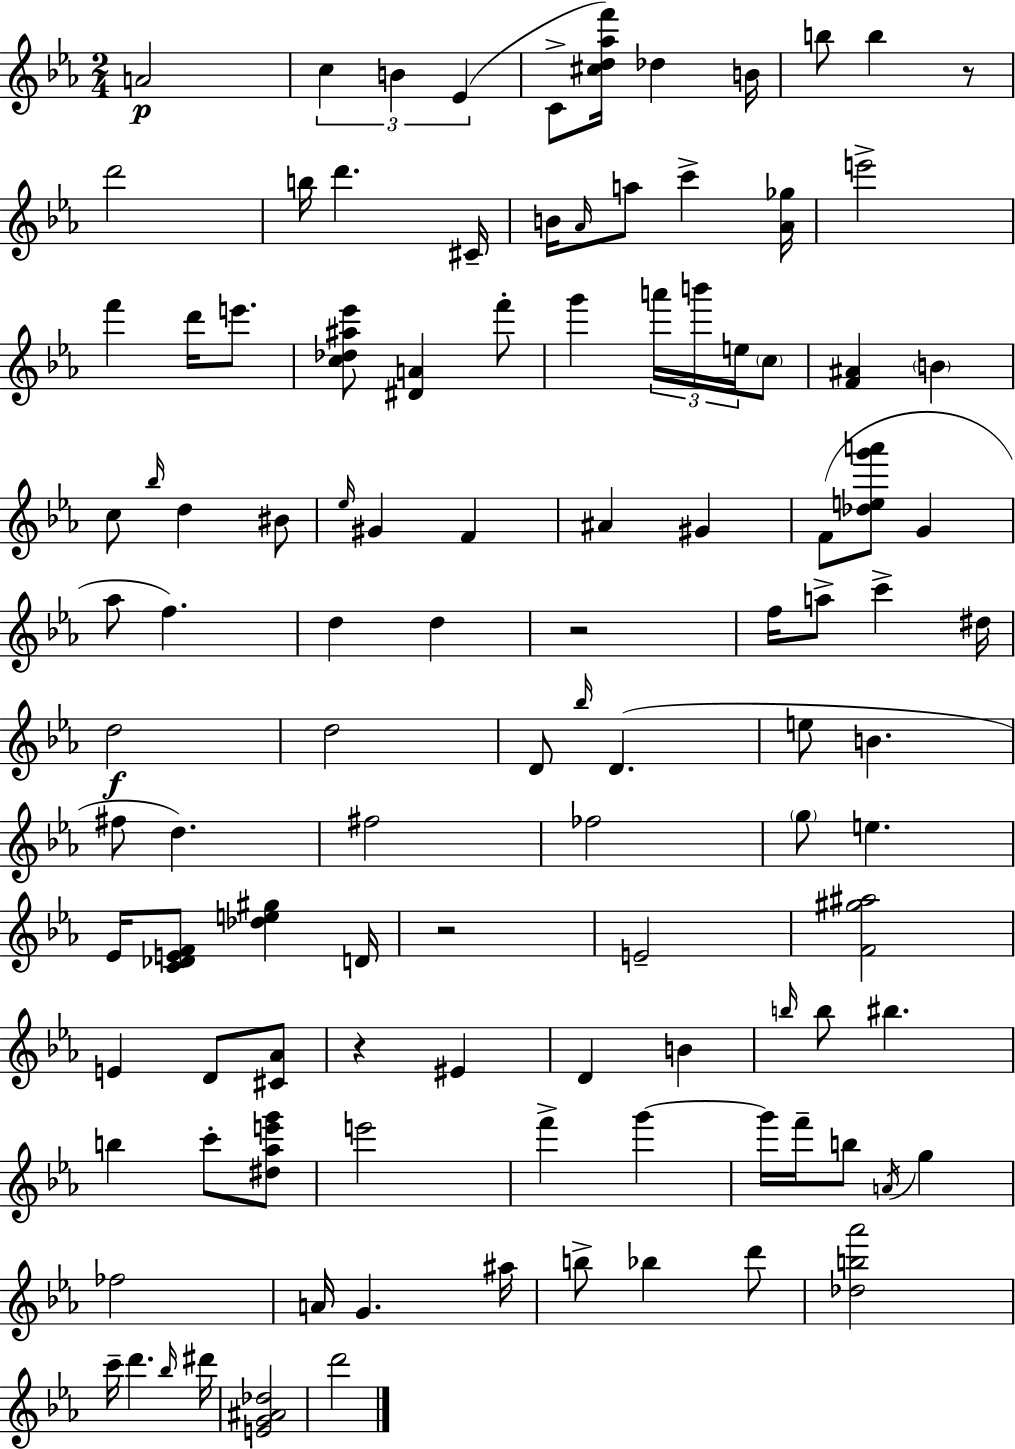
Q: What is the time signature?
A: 2/4